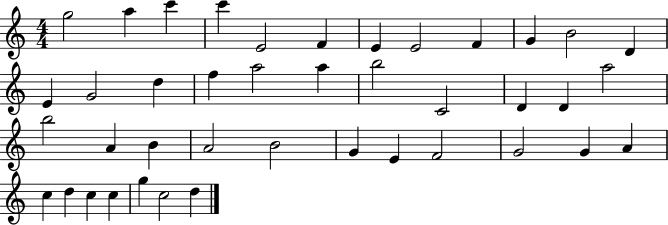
X:1
T:
M:4/4
L:1/8
K:C
g4 a2 c'2 | c'2 E4 F2 | E2 E4 F2 | G2 B4 D2 |
E2 G4 d2 | f2 a4 a2 | b4 C4 | D2 D2 a4 |
b4 A2 B2 | A4 B4 | G2 E2 F4 | G4 G2 A2 |
c2 d2 c2 c2 | g2 c4 d2 |]